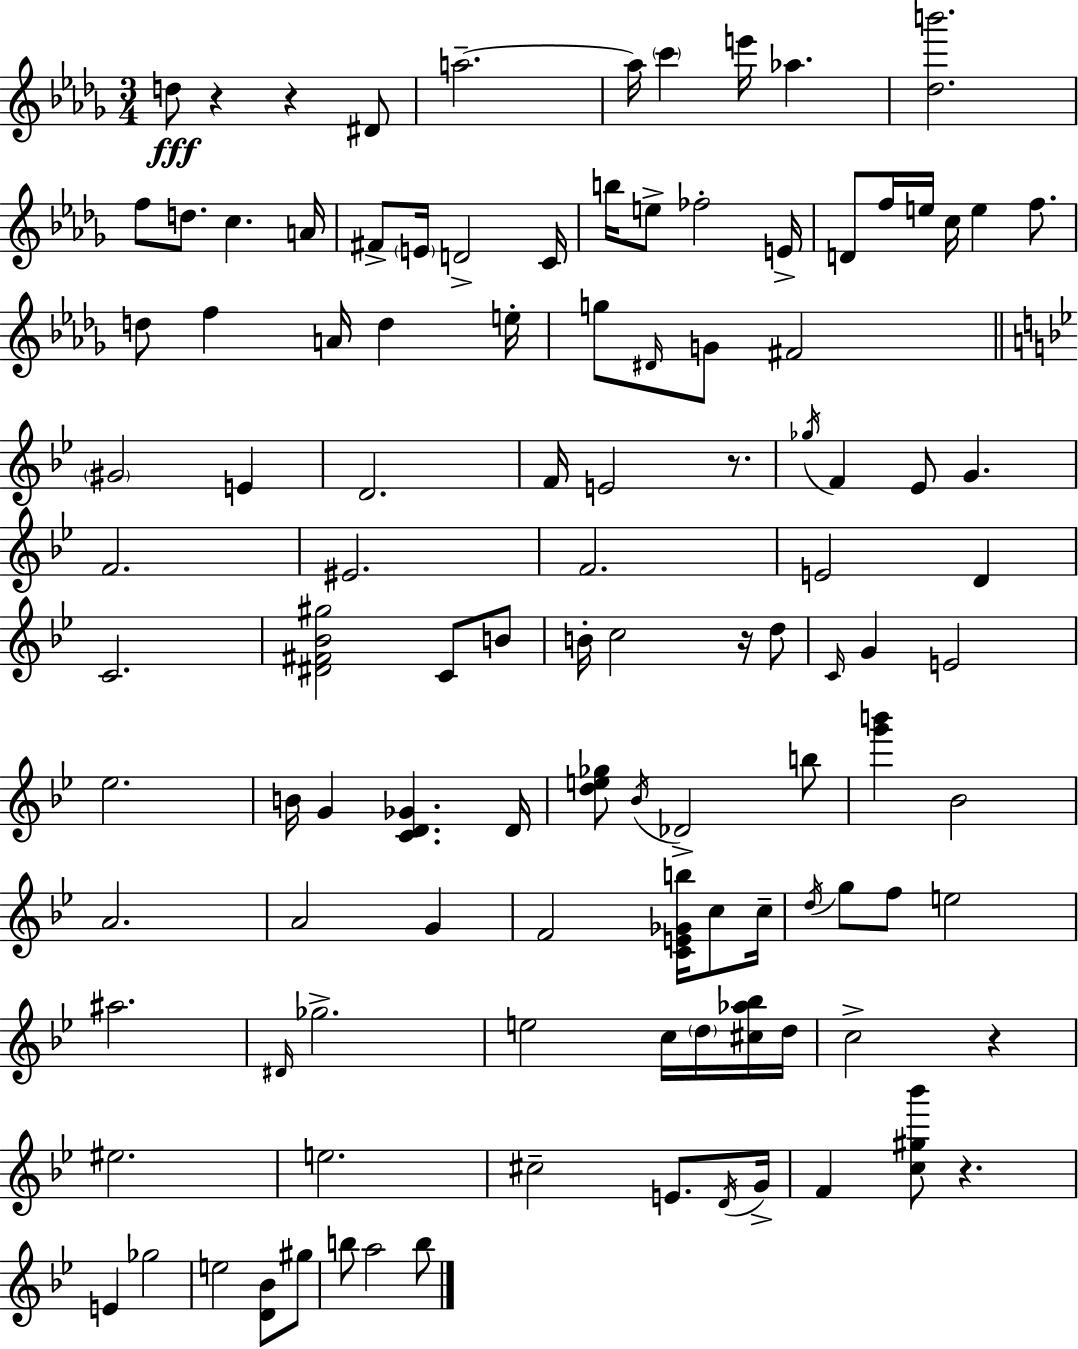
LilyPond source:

{
  \clef treble
  \numericTimeSignature
  \time 3/4
  \key bes \minor
  d''8\fff r4 r4 dis'8 | a''2.--~ | a''16 \parenthesize c'''4 e'''16 aes''4. | <des'' b'''>2. | \break f''8 d''8. c''4. a'16 | fis'8-> \parenthesize e'16 d'2-> c'16 | b''16 e''8-> fes''2-. e'16-> | d'8 f''16 e''16 c''16 e''4 f''8. | \break d''8 f''4 a'16 d''4 e''16-. | g''8 \grace { dis'16 } g'8 fis'2 | \bar "||" \break \key g \minor \parenthesize gis'2 e'4 | d'2. | f'16 e'2 r8. | \acciaccatura { ges''16 } f'4 ees'8 g'4. | \break f'2. | eis'2. | f'2. | e'2 d'4 | \break c'2. | <dis' fis' bes' gis''>2 c'8 b'8 | b'16-. c''2 r16 d''8 | \grace { c'16 } g'4 e'2 | \break ees''2. | b'16 g'4 <c' d' ges'>4. d'16 | <d'' e'' ges''>8 \acciaccatura { bes'16 } des'2-> b''8 | <g''' b'''>4 bes'2 | \break a'2. | a'2 g'4 | f'2 <c' e' ges' b''>16 c''8 c''16-- | \acciaccatura { d''16 } g''8 f''8 e''2 | \break ais''2. | \grace { dis'16 } ges''2.-> | e''2 c''16 \parenthesize d''16 <cis'' aes'' bes''>16 d''16 | c''2-> r4 | \break eis''2. | e''2. | cis''2-- e'8. \acciaccatura { d'16 } g'16-> | f'4 <c'' gis'' bes'''>8 r4. | \break e'4 ges''2 | e''2 <d' bes'>8 gis''8 | b''8 a''2 b''8 | \bar "|."
}